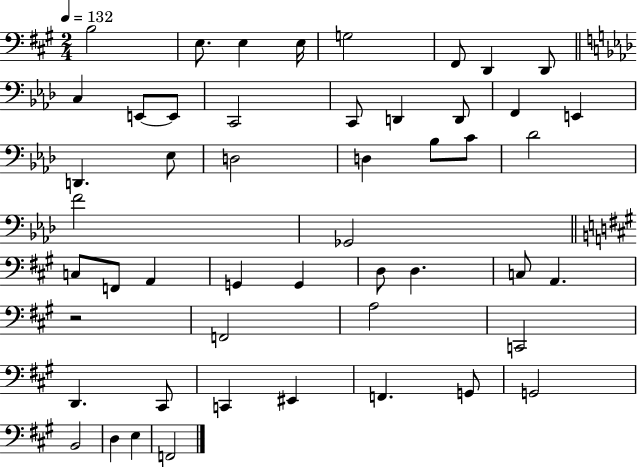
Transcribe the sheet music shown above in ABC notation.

X:1
T:
M:2/4
L:1/8
Q:1/4=132
K:A clef=bass
B,4 | E,3/2 E,2 E,/2 | =G,4 | F,, D,,2 D,, ||
K:Ab clef=bass
C,2 =E,,- =E,, | C,,4 | C,, =D,,2 =D,, | F,,2 =E,,2 |
=D,,3 E, | =D,4 | =D,2 B, C | D4 |
F4 | _G,,4 ||
K:A clef=bass
=C, =F,, A,,2 | =G,,2 =G,,2 | D, D,3 | =C, A,,3 |
z4 | =F,,4 | A,4 | =C,,4 |
D,,3 C,, | =C,,2 ^E,,2 | =F,,3 =G,, | =G,,4 |
B,,4 | D,2 E,2 | =F,,4 |]